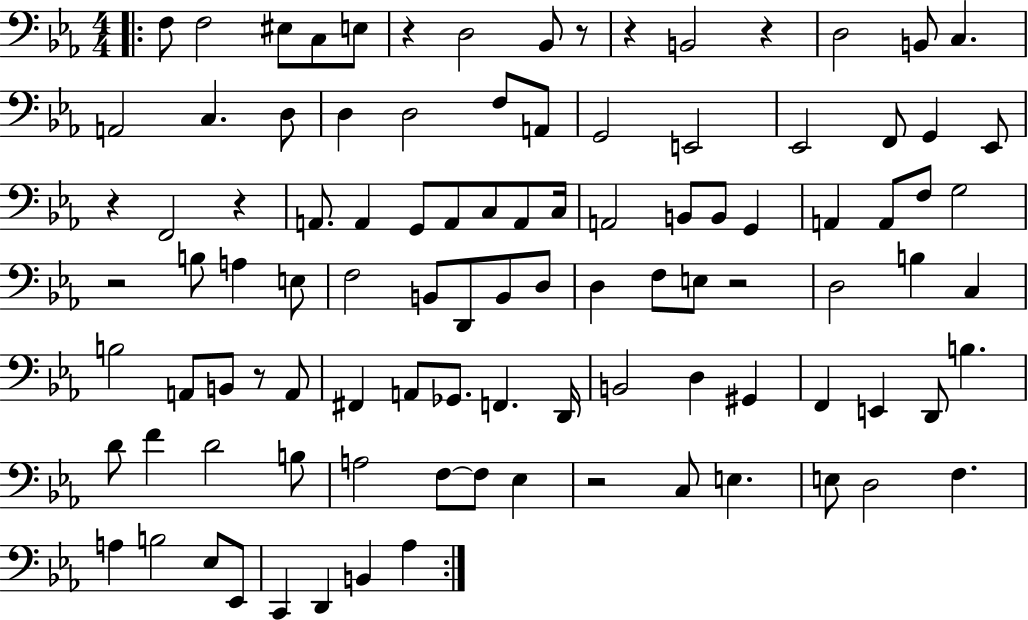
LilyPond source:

{
  \clef bass
  \numericTimeSignature
  \time 4/4
  \key ees \major
  \repeat volta 2 { \bar ".|:" f8 f2 eis8 c8 e8 | r4 d2 bes,8 r8 | r4 b,2 r4 | d2 b,8 c4. | \break a,2 c4. d8 | d4 d2 f8 a,8 | g,2 e,2 | ees,2 f,8 g,4 ees,8 | \break r4 f,2 r4 | a,8. a,4 g,8 a,8 c8 a,8 c16 | a,2 b,8 b,8 g,4 | a,4 a,8 f8 g2 | \break r2 b8 a4 e8 | f2 b,8 d,8 b,8 d8 | d4 f8 e8 r2 | d2 b4 c4 | \break b2 a,8 b,8 r8 a,8 | fis,4 a,8 ges,8. f,4. d,16 | b,2 d4 gis,4 | f,4 e,4 d,8 b4. | \break d'8 f'4 d'2 b8 | a2 f8~ f8 ees4 | r2 c8 e4. | e8 d2 f4. | \break a4 b2 ees8 ees,8 | c,4 d,4 b,4 aes4 | }
}